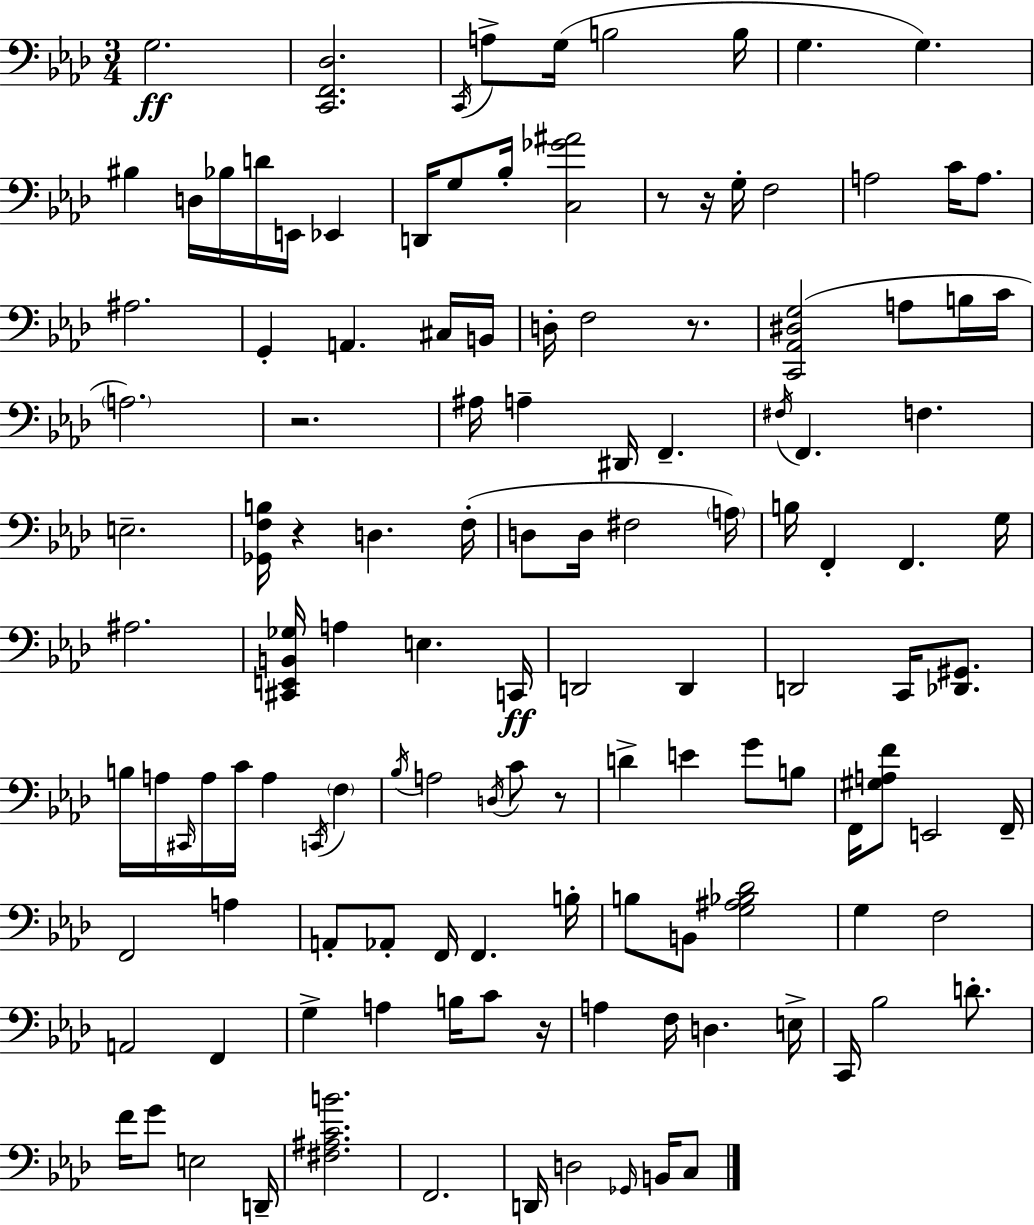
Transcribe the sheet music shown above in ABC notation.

X:1
T:
M:3/4
L:1/8
K:Ab clef=bass
!ff!G,6 | [C,,F,,D,]6 | {/C,,/2} !accent!=A, (G,/2 =B,4 =B,/2 | G,3 G,3) |
^B,2 =D,/2 _B,/2 =D/2 =E,,/2 _E,,2 | =D,,/2 G, .B,/2 [C,_G^A]4 | z z/2 .G,/2 F,4 | =A,4 C/2 =A,3/2 |
^A,6 | .G,,2 =A,,3 ^C,/2 =B,,/2 | .=D,/2 F,4 z3/2 | ([C,,A,,^D,G,]4 =A, =B,/2 C/2 |
=A,6) | z6 | ^A,/2 !tenuto!=A,2 ^D,,/2 !tenuto!F,,3 | {/^F,/2} =F,,3 =F,3 |
!tenuto!=E,6 | [_G,,F,=B,]/2 z2 =D,3 (.F,/2 | =D, =D,/2 ^F,4 =A,/2) | =B,/2 .F,,2 F,,3 G,/2 |
^A,6 | [^C,,=E,,=B,,_G,]/2 =A,2 =E,3 !ff!=C,,/2 | =D,,4 =D,,2 | =D,,4 C,,/2 [_D,,^G,,]3/2 |
=B,/2 =A,/2 {^C,,/2} =A,/2 =C/2 =A,2 {/=C,,/2} F,2 | {/B,/2} =A,4 {/=D,/2} C z | !accent!=D2 =E2 G =B, | F,,/2 [^G,=A,F] =E,,4 !tenuto!F,,/2 |
F,,4 =A,2 | .=A,, ._A,, F,,/2 F,,3 .=B,/2 | =B, =B,, [G,^A,_B,D]4 | G,2 F,4 |
=A,,4 F,,2 | !accent!G,2 =A,2 =B,/2 C z/2 | =A,2 F,/2 =D,3 !accent!=E,/2 | C,,/2 B,4 .=D3/2 |
F/2 G =E,4 !tenuto!=D,,/2 | [^F,^A,C=B]6 | F,,6 | =D,,/2 =D,4 {_G,,/2} =B,,/2 C, |]